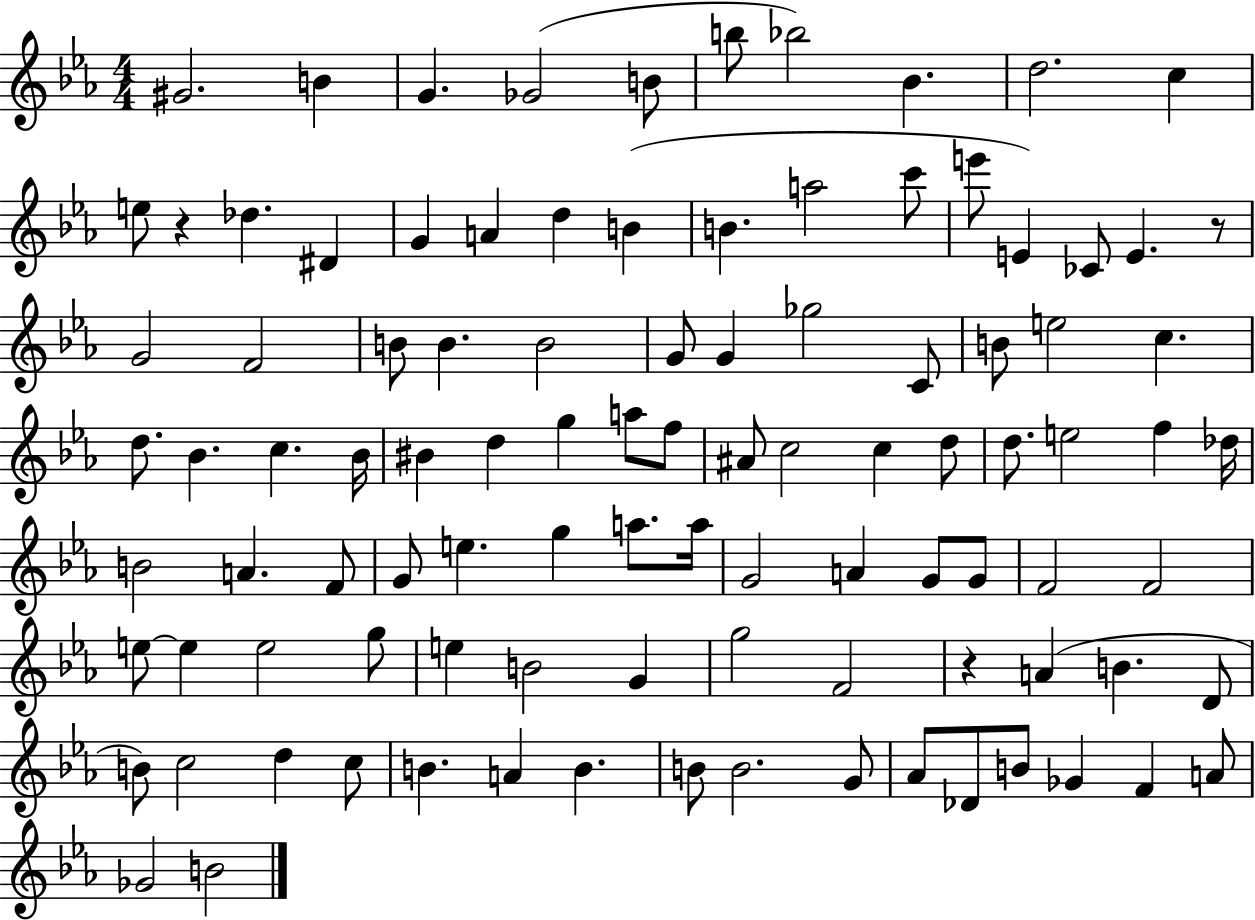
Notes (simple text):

G#4/h. B4/q G4/q. Gb4/h B4/e B5/e Bb5/h Bb4/q. D5/h. C5/q E5/e R/q Db5/q. D#4/q G4/q A4/q D5/q B4/q B4/q. A5/h C6/e E6/e E4/q Cb4/e E4/q. R/e G4/h F4/h B4/e B4/q. B4/h G4/e G4/q Gb5/h C4/e B4/e E5/h C5/q. D5/e. Bb4/q. C5/q. Bb4/s B#4/q D5/q G5/q A5/e F5/e A#4/e C5/h C5/q D5/e D5/e. E5/h F5/q Db5/s B4/h A4/q. F4/e G4/e E5/q. G5/q A5/e. A5/s G4/h A4/q G4/e G4/e F4/h F4/h E5/e E5/q E5/h G5/e E5/q B4/h G4/q G5/h F4/h R/q A4/q B4/q. D4/e B4/e C5/h D5/q C5/e B4/q. A4/q B4/q. B4/e B4/h. G4/e Ab4/e Db4/e B4/e Gb4/q F4/q A4/e Gb4/h B4/h